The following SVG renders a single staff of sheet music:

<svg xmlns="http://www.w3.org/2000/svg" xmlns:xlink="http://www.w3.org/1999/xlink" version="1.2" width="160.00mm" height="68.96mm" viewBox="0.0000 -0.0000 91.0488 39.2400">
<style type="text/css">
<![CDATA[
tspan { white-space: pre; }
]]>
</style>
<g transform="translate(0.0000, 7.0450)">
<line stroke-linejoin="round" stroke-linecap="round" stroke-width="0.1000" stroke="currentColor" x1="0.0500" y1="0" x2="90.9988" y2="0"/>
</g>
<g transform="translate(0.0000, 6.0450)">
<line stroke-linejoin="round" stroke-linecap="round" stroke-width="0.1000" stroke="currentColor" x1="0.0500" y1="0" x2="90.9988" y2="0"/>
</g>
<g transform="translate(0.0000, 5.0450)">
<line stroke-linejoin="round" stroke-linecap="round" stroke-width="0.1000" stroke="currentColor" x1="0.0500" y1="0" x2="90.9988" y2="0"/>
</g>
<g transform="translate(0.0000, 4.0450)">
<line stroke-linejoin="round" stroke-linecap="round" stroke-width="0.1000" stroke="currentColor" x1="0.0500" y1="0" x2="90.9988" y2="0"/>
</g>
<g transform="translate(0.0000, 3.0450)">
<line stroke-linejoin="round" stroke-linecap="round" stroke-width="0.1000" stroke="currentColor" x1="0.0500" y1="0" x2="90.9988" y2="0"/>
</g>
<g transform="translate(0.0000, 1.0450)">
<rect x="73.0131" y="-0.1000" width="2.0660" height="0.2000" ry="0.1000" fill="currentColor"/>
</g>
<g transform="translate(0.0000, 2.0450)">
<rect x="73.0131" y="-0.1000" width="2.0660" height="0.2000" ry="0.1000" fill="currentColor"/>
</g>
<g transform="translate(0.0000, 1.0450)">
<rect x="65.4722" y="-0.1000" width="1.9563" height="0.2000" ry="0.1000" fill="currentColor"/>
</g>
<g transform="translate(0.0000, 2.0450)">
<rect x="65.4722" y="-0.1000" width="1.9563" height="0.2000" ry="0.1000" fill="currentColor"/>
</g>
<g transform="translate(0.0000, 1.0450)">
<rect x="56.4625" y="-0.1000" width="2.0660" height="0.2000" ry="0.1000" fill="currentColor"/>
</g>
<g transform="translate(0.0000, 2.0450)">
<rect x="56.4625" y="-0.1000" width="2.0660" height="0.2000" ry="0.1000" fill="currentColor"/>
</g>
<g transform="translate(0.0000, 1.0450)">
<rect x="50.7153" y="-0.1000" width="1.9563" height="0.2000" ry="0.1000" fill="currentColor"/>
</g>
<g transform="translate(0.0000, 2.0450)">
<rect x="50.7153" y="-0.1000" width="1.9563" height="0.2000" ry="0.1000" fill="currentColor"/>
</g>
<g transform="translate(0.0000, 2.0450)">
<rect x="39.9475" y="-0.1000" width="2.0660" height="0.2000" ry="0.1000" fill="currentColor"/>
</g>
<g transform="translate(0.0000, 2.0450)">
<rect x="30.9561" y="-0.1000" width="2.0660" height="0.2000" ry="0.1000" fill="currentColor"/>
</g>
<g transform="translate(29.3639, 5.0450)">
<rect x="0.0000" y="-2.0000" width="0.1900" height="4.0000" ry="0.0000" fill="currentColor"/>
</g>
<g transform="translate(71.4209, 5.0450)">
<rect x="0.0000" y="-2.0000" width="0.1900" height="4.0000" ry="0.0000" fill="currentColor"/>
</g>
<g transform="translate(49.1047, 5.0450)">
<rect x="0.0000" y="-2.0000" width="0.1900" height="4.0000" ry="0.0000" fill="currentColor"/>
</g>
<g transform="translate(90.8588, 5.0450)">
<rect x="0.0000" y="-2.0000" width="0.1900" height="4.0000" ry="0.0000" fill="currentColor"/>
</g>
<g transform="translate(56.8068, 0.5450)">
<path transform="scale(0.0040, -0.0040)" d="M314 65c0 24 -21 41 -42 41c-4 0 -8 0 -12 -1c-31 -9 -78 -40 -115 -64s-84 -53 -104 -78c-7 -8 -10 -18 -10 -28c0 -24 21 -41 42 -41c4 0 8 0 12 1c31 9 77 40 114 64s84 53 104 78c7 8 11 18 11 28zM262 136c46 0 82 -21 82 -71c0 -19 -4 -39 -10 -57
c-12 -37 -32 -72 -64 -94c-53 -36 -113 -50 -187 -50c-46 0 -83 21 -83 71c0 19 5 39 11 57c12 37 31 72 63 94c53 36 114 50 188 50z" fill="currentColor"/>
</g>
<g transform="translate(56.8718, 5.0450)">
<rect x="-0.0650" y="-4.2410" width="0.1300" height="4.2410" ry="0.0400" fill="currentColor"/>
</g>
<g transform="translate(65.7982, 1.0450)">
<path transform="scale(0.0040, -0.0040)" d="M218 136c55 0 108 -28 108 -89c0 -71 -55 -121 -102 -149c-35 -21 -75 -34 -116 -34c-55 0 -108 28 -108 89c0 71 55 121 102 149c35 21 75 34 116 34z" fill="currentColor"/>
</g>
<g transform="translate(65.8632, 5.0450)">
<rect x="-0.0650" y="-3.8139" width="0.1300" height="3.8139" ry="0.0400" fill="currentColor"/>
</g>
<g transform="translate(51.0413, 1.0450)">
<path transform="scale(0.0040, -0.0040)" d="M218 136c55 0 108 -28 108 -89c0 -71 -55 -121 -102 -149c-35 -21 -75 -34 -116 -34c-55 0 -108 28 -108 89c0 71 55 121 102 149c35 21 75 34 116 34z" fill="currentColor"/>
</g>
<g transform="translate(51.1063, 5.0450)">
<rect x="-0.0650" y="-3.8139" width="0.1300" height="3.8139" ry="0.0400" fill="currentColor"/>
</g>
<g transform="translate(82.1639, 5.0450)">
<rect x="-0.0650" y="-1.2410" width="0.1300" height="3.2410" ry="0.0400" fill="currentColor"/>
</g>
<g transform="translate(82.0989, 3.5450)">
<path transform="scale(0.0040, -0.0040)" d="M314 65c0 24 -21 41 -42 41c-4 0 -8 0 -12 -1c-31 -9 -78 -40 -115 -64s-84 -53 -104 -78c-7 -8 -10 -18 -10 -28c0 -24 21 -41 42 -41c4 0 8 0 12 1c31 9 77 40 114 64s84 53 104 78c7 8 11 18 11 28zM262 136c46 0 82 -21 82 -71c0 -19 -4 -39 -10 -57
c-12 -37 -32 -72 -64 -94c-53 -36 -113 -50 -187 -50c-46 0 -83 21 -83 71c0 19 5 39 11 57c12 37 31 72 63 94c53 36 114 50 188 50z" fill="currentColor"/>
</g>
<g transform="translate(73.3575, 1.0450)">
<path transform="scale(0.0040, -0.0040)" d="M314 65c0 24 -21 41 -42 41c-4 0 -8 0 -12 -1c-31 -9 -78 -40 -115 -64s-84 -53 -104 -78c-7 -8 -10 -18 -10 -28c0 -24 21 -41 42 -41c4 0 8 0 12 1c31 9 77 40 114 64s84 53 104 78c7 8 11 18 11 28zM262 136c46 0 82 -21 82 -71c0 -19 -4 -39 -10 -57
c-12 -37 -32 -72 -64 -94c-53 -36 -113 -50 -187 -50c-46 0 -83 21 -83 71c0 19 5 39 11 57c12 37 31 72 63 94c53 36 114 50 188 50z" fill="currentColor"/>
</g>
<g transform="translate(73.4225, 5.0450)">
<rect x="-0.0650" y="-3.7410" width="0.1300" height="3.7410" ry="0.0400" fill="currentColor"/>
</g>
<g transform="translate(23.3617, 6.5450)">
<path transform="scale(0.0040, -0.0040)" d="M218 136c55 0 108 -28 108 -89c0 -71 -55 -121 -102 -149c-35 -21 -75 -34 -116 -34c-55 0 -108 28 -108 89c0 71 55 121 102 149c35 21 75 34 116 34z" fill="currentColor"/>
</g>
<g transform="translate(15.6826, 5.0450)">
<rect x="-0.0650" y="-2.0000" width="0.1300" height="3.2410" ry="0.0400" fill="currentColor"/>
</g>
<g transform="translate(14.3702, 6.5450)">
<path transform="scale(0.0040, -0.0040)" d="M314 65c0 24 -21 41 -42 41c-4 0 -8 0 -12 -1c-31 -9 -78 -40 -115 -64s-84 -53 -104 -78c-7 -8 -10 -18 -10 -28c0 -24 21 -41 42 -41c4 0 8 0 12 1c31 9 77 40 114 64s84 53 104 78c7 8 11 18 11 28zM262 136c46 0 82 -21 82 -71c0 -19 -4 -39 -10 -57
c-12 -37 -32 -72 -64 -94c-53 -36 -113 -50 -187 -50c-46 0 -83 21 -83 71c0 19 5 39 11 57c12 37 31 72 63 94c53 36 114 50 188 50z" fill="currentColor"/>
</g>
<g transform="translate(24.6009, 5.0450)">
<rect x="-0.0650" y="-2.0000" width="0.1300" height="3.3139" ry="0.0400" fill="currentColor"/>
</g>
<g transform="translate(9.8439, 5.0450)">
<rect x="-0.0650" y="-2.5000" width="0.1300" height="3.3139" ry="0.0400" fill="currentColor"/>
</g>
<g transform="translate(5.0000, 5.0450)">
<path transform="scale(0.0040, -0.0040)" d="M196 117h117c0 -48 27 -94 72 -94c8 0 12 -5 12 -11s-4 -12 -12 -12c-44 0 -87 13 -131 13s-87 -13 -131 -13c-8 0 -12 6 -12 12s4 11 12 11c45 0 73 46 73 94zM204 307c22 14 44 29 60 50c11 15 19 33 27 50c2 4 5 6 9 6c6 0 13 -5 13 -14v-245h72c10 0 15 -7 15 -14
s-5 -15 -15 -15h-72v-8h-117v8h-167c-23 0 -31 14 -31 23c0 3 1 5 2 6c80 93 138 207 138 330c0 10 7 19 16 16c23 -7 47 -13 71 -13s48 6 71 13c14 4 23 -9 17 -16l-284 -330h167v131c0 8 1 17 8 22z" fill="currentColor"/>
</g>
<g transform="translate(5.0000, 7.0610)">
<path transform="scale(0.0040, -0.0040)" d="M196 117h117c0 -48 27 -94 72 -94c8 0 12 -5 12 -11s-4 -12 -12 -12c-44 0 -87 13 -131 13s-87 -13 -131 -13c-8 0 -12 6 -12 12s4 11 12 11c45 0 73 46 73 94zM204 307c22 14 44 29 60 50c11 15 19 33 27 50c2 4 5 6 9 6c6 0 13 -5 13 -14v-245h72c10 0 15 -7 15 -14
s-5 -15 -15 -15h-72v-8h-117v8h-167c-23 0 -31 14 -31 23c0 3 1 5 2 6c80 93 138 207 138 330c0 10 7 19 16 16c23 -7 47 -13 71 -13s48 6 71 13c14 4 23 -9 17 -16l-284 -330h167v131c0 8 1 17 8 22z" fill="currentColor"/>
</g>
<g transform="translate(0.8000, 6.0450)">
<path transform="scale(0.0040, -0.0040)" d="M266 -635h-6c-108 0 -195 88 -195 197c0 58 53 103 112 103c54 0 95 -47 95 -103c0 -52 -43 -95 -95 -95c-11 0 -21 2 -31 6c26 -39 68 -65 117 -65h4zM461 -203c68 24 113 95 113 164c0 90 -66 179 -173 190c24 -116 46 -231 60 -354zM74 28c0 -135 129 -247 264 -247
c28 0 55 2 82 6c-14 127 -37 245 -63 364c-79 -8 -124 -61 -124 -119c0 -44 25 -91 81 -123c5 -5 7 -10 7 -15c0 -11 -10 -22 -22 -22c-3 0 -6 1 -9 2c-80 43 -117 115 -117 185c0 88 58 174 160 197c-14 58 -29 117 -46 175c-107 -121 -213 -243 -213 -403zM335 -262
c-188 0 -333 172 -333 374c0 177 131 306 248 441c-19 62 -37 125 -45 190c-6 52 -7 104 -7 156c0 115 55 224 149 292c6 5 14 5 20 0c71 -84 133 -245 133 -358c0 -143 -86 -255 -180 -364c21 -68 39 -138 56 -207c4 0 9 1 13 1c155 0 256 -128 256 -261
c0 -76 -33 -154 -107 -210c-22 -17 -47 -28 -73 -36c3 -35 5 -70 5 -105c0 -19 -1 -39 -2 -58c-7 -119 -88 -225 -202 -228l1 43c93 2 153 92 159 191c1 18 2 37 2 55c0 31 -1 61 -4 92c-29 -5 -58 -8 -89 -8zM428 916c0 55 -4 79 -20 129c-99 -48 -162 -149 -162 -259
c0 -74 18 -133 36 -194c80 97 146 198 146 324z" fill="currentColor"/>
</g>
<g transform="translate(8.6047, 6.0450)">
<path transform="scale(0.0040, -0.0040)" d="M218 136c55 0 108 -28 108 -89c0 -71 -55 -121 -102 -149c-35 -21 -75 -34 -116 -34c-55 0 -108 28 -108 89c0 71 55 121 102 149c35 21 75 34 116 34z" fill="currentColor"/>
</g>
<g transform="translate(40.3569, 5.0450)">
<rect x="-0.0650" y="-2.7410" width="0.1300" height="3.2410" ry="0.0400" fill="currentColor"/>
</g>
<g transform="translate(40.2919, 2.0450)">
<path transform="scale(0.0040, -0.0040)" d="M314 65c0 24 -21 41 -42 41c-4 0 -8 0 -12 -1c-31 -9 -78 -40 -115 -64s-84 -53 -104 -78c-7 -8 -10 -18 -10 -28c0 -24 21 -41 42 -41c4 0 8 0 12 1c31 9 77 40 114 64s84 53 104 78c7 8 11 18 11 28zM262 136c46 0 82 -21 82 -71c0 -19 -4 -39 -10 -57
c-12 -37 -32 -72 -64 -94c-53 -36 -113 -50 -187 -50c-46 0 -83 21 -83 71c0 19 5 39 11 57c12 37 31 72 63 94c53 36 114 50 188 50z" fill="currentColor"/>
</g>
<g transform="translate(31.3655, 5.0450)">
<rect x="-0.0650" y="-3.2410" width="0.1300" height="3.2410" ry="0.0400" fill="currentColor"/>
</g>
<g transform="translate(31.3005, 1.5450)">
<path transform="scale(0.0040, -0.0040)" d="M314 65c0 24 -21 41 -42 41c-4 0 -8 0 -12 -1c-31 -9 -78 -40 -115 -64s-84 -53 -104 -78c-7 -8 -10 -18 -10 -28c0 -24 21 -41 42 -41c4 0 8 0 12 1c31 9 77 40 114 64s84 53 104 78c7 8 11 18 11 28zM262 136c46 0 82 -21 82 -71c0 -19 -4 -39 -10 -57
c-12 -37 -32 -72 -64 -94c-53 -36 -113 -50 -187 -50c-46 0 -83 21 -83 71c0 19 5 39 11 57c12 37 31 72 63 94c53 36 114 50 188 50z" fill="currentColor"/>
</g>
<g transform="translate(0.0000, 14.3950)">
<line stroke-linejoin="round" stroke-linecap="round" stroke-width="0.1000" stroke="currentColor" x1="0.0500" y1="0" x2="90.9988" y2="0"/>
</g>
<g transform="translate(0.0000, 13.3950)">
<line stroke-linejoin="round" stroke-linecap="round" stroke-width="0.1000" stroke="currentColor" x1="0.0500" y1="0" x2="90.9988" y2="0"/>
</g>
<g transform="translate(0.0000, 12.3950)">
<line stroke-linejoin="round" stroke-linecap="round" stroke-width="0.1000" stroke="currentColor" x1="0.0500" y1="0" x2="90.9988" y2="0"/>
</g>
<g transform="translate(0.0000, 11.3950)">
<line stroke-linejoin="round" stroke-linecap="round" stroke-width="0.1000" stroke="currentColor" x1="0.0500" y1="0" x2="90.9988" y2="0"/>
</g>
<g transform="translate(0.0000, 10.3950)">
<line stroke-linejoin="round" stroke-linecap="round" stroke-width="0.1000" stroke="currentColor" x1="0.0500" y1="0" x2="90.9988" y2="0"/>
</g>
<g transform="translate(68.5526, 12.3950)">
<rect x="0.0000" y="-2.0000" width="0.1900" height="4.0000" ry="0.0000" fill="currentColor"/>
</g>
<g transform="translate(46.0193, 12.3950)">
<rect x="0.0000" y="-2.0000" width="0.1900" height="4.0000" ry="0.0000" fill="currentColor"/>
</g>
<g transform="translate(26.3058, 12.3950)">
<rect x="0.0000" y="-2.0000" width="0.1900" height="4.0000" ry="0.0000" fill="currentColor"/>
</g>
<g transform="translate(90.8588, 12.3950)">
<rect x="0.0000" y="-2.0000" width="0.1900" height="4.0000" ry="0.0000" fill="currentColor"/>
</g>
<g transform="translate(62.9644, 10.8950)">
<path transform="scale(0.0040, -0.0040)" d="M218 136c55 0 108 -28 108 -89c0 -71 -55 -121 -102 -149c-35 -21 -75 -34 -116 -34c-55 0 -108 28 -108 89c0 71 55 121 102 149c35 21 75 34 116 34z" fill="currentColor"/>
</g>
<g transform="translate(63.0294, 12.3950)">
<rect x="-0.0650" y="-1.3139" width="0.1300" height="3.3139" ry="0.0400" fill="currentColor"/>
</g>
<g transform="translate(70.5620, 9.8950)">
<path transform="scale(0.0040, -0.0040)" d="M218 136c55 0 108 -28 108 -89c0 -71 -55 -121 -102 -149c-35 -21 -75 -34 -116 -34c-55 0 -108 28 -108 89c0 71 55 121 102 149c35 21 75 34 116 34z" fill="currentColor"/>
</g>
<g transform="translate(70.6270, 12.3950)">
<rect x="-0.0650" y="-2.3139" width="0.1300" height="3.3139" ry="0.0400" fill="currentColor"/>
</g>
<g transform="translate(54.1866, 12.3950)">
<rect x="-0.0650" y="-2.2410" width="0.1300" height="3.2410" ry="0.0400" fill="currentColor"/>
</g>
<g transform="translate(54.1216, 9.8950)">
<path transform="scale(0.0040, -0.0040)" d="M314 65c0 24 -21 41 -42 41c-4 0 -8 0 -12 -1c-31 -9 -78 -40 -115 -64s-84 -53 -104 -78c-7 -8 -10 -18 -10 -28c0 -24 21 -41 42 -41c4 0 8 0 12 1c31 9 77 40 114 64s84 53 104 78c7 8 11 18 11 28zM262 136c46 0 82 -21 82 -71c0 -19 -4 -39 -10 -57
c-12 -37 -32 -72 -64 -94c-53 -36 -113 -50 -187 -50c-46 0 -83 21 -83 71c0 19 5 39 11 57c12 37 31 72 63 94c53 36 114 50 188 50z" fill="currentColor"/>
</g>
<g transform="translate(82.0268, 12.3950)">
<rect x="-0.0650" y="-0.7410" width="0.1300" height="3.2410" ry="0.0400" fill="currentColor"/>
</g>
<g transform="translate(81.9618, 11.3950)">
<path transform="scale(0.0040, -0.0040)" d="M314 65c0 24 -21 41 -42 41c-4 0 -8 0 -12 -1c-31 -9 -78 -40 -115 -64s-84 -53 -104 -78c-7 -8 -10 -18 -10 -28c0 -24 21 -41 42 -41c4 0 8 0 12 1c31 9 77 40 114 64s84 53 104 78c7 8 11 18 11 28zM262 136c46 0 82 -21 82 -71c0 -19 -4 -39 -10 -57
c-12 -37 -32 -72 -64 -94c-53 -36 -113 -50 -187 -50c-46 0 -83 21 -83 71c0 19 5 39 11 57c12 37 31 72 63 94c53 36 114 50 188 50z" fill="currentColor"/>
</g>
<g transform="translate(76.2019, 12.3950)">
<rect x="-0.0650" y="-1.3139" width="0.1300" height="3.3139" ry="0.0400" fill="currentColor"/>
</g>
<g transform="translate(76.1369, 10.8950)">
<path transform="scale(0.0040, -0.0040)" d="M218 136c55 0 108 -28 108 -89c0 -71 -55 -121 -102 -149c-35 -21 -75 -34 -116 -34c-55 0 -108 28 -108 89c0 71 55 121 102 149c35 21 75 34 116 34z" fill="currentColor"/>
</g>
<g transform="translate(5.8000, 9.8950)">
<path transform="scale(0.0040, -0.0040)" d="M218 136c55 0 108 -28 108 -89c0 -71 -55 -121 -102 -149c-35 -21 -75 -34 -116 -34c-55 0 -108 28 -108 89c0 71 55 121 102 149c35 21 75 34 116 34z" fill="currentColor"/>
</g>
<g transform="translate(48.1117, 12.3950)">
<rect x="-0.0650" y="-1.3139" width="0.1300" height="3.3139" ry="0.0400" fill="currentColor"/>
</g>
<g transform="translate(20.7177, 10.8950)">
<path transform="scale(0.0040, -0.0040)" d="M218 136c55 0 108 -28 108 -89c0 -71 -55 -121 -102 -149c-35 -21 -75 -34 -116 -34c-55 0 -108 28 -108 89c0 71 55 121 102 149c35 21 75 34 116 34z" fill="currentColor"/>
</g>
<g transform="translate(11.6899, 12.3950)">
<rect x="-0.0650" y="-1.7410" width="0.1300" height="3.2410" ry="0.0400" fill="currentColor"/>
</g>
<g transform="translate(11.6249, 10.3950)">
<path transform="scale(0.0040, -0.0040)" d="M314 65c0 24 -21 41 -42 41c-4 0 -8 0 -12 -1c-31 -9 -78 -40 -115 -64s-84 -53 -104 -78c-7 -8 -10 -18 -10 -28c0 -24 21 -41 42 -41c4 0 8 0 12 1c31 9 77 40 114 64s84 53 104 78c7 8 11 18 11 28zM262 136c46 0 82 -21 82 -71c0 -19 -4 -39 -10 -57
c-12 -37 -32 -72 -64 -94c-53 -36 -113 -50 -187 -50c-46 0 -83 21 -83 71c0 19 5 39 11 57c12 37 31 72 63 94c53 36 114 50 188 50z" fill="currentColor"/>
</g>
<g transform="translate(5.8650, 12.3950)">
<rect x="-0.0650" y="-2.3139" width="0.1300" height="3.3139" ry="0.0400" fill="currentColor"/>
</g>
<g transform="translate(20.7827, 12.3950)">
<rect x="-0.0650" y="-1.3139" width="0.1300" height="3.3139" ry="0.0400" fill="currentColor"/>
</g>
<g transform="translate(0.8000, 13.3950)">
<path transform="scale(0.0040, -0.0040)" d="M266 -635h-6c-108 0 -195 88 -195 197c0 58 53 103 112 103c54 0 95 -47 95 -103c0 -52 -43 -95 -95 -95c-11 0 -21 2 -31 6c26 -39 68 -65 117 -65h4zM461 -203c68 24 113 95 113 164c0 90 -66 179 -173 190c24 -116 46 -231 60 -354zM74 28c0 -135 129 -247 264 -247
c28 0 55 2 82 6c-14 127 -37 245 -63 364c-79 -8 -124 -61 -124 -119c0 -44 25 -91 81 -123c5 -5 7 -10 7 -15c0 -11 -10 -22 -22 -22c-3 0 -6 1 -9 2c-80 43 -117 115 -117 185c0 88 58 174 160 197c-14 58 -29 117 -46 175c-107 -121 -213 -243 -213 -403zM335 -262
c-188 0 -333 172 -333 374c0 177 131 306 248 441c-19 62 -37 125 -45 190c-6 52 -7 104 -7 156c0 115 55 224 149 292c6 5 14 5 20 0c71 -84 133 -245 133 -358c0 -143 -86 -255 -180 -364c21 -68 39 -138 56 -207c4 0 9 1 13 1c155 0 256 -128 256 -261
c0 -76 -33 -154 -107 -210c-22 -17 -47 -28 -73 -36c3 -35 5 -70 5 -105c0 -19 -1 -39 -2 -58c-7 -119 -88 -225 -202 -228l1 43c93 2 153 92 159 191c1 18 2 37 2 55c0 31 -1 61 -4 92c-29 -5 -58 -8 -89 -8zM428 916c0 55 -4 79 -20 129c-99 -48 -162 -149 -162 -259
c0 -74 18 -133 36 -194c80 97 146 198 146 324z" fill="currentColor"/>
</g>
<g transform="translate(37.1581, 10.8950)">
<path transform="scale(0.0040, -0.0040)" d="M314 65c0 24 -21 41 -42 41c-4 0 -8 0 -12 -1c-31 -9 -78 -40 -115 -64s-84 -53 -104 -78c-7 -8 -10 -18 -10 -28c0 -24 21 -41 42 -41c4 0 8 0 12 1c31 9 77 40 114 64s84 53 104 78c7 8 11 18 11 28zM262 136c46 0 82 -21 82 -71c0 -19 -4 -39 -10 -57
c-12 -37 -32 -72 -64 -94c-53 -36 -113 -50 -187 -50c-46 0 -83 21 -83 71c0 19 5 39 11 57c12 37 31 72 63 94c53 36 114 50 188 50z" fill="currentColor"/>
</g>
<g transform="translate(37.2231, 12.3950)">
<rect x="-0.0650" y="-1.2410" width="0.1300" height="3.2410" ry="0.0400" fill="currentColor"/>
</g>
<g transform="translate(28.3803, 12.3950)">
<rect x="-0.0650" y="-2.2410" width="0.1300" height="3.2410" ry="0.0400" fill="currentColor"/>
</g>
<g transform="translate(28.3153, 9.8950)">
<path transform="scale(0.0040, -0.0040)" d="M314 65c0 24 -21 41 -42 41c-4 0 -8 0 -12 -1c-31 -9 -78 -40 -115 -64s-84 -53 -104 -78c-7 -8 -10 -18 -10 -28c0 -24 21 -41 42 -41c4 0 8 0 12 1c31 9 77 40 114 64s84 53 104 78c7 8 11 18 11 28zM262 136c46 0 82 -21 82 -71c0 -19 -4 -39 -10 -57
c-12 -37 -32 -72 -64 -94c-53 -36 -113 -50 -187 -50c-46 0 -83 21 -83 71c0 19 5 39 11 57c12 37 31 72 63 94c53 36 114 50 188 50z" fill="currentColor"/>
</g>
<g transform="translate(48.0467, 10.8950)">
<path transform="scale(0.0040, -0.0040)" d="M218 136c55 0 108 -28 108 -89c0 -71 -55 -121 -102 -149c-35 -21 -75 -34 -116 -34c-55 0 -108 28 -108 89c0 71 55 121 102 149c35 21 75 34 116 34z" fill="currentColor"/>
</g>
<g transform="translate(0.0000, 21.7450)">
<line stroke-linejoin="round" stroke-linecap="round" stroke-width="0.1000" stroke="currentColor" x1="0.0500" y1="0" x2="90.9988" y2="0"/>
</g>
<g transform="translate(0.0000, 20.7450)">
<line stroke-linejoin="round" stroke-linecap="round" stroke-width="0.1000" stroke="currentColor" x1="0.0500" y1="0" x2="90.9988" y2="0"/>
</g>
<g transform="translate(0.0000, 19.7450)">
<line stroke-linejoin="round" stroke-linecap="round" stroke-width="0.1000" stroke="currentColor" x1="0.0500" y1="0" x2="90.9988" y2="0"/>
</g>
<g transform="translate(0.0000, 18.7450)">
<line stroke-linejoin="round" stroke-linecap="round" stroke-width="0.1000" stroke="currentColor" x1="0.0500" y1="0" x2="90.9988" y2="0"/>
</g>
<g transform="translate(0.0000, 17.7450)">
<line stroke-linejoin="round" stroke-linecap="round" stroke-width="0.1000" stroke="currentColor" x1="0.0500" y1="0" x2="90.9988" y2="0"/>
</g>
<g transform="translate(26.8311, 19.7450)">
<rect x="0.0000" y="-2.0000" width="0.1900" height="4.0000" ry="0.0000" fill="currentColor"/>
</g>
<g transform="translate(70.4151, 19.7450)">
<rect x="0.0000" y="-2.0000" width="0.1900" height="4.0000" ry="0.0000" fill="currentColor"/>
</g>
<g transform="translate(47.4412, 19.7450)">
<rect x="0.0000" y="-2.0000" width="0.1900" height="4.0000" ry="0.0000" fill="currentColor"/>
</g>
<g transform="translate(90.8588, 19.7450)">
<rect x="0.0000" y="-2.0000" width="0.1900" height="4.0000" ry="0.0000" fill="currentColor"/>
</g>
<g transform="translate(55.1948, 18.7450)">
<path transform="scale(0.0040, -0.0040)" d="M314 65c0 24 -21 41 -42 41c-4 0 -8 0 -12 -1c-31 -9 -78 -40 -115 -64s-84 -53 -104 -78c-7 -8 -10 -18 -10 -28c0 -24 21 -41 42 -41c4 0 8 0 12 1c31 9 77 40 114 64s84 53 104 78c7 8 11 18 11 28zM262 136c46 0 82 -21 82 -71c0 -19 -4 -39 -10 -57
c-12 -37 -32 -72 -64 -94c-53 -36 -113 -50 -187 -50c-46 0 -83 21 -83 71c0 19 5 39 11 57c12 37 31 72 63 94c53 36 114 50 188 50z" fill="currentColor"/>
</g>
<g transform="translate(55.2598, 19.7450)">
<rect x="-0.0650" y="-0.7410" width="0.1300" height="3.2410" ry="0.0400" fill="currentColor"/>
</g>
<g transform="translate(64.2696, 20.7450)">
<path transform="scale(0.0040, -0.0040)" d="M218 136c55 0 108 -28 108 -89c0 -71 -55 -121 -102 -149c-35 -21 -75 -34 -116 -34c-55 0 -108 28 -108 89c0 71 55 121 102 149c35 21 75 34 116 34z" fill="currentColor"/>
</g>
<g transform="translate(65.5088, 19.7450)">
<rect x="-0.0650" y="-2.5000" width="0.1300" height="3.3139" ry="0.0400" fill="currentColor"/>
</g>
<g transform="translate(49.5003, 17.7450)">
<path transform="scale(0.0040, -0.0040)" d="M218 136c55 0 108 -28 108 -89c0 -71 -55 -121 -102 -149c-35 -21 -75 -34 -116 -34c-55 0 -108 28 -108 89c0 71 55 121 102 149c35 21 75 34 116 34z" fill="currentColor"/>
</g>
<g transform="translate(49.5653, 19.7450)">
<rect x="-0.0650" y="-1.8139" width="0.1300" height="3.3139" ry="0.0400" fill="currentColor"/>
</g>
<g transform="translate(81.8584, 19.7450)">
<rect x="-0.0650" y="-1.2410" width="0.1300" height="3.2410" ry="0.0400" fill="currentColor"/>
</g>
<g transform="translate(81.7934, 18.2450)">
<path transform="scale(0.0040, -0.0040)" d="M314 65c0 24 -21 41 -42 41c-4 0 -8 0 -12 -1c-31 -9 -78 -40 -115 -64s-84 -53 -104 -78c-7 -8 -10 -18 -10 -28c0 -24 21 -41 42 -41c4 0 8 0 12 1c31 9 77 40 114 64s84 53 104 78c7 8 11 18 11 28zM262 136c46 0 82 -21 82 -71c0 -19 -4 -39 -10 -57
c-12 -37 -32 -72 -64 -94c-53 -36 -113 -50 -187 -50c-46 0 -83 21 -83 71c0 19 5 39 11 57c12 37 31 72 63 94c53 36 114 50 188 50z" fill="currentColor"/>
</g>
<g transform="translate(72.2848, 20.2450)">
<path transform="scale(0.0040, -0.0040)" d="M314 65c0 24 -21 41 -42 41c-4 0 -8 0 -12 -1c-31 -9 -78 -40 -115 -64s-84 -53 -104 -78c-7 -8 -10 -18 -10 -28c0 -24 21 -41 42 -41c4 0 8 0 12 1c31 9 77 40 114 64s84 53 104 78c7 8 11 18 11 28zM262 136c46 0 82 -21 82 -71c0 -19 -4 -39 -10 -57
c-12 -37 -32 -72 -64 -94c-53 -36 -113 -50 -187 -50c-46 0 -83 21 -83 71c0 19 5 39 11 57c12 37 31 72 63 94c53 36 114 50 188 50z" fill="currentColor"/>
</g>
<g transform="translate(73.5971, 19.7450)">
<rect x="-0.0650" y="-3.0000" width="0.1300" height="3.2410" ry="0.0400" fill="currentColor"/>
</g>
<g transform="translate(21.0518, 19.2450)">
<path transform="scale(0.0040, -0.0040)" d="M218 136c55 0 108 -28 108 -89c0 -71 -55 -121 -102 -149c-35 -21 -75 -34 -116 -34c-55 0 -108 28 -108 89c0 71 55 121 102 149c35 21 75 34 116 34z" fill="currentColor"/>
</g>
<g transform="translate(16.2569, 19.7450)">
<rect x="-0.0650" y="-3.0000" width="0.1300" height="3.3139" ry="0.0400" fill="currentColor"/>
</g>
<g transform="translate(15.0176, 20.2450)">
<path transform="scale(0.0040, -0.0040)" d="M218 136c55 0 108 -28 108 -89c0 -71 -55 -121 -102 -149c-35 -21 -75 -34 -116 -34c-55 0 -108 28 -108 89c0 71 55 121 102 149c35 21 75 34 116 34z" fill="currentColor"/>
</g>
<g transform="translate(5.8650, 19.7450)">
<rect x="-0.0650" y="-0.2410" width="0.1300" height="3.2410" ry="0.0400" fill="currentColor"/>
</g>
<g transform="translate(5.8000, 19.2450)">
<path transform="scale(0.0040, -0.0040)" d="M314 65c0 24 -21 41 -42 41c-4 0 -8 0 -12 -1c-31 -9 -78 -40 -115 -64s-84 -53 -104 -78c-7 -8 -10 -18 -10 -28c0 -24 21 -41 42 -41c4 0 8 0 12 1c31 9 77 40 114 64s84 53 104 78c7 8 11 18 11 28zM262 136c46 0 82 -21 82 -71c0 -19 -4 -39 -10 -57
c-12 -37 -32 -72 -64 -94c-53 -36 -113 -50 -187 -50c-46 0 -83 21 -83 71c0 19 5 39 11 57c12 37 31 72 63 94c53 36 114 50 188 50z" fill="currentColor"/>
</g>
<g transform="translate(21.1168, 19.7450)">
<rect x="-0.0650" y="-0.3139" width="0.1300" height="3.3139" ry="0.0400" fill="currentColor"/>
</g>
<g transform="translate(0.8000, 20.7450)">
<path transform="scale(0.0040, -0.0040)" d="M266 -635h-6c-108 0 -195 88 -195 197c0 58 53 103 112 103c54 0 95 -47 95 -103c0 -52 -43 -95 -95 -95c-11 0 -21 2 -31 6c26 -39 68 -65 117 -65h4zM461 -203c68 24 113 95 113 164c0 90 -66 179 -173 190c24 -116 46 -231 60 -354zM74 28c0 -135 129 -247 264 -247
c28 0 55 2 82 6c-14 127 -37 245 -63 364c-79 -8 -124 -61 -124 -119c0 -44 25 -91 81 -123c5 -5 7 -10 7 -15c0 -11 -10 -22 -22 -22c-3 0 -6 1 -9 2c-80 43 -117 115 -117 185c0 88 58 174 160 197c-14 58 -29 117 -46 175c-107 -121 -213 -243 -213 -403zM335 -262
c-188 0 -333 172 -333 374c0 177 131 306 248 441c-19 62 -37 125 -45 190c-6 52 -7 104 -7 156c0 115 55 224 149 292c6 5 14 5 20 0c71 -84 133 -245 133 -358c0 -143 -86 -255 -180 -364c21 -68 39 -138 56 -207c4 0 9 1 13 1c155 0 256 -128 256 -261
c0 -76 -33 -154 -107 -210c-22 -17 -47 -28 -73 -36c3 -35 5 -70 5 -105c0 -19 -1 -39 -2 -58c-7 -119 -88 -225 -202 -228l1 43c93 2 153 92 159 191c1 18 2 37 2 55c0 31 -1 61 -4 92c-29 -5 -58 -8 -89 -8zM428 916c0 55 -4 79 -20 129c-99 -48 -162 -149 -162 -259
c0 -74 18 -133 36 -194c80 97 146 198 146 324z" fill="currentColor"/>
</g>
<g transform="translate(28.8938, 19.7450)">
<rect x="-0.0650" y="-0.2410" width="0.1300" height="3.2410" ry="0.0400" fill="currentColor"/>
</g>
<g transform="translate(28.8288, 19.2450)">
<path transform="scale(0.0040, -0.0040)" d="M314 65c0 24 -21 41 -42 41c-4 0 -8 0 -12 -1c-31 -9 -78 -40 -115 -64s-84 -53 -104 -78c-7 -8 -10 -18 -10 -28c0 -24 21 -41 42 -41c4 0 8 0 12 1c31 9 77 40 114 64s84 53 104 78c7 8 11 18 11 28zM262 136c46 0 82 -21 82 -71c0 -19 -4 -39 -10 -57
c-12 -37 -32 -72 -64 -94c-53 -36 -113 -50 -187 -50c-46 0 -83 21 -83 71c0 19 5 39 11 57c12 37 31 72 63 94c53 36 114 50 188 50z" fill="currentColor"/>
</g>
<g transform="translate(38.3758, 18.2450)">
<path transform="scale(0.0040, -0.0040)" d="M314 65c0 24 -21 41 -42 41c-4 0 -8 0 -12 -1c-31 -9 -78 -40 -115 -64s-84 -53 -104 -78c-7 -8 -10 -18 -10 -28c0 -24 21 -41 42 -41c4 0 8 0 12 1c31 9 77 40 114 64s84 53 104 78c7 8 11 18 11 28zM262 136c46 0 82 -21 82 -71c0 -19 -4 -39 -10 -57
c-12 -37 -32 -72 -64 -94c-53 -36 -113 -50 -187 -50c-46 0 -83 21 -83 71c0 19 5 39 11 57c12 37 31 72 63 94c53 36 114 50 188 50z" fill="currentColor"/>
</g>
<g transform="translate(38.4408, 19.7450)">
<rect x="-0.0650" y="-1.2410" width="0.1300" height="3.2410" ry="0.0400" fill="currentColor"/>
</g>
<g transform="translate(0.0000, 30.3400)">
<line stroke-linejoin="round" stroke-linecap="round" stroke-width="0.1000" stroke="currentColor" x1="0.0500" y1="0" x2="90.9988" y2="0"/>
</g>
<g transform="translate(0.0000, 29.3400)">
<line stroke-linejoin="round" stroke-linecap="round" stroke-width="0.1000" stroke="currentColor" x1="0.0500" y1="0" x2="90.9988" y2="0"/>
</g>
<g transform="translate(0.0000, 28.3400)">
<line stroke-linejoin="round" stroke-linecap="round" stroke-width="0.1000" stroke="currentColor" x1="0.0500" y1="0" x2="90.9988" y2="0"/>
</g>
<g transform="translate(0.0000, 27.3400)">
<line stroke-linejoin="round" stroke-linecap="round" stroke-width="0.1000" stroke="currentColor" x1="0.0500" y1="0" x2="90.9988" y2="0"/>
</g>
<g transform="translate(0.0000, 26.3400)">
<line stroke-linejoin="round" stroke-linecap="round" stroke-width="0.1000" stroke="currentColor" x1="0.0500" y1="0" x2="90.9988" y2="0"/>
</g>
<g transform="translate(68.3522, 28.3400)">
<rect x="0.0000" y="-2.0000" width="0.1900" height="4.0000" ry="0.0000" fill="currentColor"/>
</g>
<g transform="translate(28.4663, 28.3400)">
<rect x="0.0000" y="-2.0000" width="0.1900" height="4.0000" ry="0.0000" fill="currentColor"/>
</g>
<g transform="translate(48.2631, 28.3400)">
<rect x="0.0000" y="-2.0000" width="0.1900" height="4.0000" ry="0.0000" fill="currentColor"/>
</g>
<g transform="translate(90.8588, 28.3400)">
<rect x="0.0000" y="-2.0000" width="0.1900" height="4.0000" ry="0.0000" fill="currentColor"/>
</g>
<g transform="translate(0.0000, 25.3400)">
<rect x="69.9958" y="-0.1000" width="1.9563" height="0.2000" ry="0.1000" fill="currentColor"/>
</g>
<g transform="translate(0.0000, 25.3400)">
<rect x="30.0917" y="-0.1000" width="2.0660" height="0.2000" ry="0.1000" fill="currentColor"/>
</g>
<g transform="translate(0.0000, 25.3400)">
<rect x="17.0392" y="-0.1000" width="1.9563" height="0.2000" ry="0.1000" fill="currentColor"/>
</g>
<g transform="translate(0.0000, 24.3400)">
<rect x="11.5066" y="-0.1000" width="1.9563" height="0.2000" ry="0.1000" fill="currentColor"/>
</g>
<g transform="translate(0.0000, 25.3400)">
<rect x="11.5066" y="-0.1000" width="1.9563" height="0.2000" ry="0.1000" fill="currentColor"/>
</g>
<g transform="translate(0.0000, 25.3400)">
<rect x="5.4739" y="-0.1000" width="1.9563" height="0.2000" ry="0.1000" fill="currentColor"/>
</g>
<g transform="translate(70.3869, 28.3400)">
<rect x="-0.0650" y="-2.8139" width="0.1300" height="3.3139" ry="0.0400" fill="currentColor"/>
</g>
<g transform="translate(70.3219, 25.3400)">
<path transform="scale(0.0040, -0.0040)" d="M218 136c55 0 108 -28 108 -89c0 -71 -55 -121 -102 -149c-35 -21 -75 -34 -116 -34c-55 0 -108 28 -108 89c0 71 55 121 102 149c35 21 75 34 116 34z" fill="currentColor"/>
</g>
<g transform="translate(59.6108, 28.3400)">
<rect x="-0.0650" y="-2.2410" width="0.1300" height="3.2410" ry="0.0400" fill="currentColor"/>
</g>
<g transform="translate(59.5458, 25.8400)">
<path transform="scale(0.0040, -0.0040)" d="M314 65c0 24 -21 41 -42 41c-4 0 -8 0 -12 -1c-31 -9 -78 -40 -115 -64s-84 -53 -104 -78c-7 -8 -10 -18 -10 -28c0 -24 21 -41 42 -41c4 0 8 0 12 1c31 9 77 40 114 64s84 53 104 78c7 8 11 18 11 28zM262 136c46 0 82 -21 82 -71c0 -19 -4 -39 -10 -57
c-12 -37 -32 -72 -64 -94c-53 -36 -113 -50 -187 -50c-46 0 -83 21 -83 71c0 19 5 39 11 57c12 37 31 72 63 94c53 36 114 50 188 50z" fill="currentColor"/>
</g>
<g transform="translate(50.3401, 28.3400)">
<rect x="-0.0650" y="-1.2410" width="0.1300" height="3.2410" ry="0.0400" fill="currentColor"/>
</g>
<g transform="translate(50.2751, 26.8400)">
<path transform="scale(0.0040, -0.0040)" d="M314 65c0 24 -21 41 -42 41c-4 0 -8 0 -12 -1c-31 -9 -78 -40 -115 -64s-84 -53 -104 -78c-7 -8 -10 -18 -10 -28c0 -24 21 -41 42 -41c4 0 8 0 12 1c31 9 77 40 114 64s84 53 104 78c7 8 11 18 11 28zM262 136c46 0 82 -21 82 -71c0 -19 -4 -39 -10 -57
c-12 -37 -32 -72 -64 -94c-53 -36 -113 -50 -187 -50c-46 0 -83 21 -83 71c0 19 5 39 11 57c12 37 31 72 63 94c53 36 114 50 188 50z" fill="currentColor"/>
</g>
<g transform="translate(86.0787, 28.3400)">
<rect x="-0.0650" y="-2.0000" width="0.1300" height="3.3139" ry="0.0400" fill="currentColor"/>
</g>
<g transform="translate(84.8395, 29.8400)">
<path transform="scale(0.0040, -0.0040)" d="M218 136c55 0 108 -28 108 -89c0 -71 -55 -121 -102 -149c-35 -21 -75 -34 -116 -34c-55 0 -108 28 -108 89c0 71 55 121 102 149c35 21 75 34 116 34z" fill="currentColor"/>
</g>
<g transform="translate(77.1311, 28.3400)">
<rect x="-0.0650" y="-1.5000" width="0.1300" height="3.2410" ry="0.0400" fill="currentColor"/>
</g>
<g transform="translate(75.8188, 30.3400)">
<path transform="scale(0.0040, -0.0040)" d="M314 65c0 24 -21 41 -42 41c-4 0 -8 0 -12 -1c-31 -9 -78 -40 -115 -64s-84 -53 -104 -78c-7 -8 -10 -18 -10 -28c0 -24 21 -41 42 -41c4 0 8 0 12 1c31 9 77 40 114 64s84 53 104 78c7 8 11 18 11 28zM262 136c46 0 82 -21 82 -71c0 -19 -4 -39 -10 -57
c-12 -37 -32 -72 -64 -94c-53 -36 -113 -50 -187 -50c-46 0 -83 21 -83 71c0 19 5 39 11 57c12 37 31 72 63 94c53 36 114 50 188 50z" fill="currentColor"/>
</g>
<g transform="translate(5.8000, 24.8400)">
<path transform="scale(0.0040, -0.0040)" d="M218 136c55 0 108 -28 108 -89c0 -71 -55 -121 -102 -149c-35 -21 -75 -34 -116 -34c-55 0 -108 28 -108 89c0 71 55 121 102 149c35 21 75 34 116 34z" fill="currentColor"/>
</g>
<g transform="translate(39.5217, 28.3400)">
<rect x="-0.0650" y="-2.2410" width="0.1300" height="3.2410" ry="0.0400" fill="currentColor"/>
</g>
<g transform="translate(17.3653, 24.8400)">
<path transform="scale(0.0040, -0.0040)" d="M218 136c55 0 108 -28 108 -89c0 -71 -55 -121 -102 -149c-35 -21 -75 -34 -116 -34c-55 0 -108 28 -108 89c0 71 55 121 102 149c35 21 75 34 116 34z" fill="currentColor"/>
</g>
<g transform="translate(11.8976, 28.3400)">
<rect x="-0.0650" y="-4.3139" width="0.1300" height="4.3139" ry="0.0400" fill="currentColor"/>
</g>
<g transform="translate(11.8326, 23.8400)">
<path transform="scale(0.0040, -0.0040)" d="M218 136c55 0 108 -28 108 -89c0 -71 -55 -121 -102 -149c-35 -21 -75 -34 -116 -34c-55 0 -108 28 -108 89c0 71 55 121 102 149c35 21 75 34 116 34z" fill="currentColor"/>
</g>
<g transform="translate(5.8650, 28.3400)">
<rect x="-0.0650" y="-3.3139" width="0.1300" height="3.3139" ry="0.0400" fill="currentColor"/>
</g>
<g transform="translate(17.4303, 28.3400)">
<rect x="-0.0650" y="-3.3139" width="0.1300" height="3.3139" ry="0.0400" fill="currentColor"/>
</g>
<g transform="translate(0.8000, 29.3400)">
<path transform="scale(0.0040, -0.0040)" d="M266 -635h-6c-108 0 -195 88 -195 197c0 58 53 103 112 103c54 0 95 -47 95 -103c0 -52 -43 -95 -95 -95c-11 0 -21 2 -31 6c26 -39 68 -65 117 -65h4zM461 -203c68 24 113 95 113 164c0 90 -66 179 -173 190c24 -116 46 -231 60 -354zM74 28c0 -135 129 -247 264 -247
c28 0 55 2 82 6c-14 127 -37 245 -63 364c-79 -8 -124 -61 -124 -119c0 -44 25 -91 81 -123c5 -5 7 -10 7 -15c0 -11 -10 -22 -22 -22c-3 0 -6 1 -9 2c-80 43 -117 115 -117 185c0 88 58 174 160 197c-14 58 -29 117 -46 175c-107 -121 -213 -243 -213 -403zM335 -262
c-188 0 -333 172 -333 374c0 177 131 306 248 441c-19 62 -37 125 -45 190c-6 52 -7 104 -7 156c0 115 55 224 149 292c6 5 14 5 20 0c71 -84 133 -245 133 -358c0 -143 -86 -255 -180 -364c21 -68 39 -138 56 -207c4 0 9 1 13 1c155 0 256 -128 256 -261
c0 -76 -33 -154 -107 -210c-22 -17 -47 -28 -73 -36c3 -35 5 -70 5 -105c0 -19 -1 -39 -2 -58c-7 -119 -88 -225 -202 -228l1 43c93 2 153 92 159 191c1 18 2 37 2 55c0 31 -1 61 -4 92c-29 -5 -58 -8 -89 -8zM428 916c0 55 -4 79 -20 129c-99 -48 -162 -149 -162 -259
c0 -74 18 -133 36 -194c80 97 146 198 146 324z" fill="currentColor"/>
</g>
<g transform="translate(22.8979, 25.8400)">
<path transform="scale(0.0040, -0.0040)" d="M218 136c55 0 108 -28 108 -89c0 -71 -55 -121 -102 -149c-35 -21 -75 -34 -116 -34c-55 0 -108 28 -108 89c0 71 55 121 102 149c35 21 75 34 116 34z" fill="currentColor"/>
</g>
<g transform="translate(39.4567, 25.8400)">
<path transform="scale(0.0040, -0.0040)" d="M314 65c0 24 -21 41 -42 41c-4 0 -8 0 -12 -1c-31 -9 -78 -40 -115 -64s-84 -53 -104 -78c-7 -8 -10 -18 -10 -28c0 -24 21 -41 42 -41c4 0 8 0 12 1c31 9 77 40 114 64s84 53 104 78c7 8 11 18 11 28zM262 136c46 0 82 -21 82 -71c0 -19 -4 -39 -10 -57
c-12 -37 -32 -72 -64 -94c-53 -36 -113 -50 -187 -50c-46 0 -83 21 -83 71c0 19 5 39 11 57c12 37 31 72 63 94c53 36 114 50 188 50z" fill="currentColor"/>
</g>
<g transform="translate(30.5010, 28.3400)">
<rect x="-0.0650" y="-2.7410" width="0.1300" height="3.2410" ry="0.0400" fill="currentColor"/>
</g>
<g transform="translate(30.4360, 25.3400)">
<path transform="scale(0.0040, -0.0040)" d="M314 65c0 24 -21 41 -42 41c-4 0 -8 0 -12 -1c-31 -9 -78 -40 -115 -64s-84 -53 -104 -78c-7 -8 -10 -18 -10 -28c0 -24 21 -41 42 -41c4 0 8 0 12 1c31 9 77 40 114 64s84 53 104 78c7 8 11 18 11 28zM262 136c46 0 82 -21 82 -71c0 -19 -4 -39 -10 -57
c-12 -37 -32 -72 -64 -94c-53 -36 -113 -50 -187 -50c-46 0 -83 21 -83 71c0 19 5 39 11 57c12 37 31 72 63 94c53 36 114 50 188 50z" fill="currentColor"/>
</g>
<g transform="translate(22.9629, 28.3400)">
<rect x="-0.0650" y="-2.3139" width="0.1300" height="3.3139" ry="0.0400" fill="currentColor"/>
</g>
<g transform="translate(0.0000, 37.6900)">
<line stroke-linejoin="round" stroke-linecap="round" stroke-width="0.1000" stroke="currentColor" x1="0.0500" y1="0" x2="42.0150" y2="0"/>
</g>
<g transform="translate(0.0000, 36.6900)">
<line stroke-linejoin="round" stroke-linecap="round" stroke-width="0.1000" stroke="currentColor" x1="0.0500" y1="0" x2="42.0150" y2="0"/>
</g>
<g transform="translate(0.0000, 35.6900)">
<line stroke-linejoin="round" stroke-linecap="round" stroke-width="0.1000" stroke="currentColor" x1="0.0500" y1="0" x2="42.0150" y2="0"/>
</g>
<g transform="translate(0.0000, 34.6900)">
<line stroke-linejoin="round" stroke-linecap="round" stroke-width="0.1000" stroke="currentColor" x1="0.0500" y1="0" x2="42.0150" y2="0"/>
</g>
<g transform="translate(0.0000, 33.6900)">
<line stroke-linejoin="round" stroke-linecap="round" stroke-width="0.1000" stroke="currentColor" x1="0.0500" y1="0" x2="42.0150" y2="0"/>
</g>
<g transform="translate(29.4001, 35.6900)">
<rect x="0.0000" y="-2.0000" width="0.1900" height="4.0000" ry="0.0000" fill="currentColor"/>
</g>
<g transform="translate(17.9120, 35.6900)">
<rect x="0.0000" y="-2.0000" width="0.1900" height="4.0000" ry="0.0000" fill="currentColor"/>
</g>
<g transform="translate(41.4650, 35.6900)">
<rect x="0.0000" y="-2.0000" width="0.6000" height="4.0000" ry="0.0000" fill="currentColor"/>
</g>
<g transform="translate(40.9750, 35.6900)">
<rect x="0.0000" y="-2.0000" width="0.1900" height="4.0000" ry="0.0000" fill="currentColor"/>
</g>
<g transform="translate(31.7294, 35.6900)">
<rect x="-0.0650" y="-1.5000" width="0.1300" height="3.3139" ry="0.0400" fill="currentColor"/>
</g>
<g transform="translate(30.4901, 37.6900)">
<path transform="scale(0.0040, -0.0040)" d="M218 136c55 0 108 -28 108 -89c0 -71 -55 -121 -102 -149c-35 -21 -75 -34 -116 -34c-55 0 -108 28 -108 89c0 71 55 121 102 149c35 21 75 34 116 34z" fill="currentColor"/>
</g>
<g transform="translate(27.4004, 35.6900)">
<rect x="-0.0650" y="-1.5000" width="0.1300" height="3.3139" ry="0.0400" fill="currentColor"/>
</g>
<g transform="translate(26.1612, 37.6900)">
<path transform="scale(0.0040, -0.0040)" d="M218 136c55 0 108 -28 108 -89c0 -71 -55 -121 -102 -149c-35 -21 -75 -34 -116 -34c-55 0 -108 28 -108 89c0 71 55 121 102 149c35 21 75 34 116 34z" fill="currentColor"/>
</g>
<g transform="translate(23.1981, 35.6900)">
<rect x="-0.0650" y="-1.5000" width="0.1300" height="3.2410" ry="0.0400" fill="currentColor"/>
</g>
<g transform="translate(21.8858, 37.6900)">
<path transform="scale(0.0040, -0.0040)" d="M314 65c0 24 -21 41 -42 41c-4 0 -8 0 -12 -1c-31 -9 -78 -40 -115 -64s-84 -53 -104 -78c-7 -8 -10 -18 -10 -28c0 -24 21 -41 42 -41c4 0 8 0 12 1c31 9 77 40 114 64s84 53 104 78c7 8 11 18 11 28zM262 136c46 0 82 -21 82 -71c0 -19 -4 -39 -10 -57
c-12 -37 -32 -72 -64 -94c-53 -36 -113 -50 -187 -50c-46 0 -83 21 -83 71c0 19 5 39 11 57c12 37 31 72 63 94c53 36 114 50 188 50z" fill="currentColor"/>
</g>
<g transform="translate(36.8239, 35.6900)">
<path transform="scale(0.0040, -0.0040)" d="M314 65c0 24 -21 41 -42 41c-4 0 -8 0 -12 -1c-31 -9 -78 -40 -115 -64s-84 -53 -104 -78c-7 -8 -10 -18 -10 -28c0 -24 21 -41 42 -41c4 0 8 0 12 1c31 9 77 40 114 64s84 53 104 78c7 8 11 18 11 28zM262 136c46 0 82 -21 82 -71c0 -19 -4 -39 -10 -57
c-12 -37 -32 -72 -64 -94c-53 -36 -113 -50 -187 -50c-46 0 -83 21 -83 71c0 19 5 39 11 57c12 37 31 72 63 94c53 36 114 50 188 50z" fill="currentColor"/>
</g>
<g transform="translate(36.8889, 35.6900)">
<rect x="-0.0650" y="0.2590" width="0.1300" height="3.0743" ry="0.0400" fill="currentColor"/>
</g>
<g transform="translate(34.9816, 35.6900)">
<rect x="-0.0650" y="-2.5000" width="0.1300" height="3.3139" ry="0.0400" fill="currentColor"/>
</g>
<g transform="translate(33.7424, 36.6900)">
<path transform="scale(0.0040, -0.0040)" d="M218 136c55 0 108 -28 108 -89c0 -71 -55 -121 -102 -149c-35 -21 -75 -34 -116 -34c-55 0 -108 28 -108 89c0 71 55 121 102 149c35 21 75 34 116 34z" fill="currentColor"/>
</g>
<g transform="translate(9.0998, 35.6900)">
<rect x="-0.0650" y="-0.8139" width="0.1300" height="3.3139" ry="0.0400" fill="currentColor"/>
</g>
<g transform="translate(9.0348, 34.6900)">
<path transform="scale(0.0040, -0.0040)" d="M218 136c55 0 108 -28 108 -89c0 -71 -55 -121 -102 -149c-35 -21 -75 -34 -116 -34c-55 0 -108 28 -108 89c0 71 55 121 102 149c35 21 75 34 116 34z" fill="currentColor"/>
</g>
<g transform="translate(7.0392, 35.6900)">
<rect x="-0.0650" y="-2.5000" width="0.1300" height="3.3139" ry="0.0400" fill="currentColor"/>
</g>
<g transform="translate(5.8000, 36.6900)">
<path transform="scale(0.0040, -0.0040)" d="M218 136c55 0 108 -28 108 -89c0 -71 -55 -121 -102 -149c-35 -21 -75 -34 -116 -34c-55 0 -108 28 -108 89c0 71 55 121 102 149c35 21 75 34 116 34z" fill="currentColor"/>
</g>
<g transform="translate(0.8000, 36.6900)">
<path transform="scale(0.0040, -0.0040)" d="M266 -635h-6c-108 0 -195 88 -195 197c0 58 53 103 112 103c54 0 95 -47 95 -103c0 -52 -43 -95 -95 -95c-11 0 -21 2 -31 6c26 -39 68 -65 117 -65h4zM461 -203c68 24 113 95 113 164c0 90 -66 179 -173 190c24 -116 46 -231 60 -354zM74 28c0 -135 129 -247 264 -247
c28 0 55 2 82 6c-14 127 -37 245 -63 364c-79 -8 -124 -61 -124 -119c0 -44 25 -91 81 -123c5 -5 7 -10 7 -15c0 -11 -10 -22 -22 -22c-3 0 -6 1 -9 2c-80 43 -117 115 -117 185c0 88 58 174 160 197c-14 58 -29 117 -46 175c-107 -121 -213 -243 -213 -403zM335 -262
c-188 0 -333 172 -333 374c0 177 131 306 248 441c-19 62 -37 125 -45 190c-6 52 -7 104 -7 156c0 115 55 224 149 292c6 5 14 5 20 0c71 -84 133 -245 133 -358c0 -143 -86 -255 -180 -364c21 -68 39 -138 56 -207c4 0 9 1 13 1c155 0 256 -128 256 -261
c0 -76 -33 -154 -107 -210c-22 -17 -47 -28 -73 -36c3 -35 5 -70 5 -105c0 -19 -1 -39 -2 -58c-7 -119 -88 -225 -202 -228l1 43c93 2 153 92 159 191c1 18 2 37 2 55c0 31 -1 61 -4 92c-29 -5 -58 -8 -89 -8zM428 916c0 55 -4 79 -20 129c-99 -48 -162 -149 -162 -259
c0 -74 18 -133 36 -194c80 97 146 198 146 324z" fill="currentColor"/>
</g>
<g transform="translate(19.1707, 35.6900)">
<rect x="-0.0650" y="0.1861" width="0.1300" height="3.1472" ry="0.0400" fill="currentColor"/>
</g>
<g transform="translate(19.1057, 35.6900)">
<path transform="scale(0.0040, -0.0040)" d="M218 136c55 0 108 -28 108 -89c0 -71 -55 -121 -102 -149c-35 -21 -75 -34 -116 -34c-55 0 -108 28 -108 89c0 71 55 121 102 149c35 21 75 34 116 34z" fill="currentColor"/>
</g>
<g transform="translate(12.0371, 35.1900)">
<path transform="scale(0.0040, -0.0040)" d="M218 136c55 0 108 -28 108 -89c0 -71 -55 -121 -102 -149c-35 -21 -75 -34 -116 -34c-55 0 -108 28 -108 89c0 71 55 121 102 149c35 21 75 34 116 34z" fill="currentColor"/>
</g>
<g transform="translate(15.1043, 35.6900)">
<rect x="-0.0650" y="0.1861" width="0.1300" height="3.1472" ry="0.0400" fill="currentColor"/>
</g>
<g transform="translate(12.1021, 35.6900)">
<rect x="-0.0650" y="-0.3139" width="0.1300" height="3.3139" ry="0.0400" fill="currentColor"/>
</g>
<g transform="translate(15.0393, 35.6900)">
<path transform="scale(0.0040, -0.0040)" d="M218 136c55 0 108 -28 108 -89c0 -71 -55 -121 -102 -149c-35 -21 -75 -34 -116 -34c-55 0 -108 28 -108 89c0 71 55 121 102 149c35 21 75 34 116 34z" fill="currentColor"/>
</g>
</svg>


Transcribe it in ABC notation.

X:1
T:
M:4/4
L:1/8
K:C
G2 F4 F2 | b4 a4 | c'2 d'4 c'2 | c'4 e4 |
g2 f4 e2 | g4 e4 | e2 g4 e2 | g2 e2 d4 |
c4 A2 c2 | c4 e4 | f2 d4 G2 | A4 e4 |
b2 d'2 b2 g2 | a4 g4 | e4 g4 | a2 E4 F2 |
G2 d2 c2 B2 | B2 E4 E2 | E2 G2 B4 |]